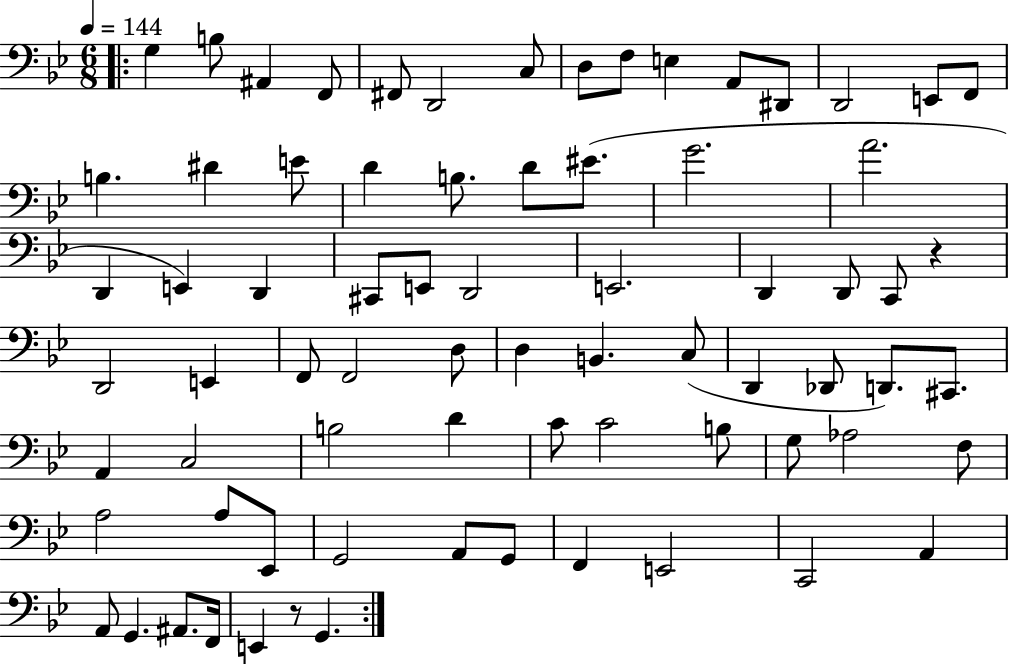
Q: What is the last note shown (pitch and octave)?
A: G2